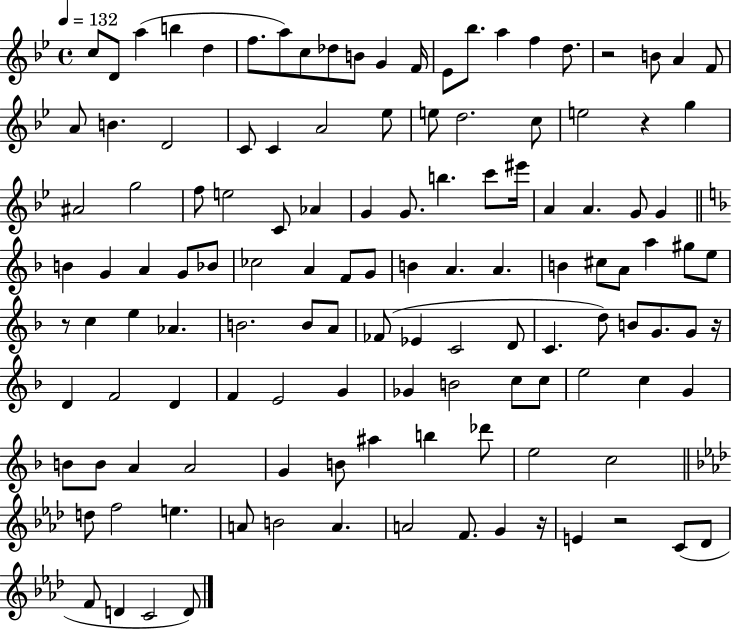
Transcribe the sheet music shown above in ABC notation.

X:1
T:
M:C
L:1/8
Q:1/4=132
K:Bb
c D (a2 =b2 d2 | f3/2 a) c _d =B G2 F/2 | E b3/2 a2 f2 d3/2 | z4 =B A2 F |
A =B3 D4 | C C2 A4 e | =e d6 c | =e4 z2 g2 |
^A4 g4 | f =e4 C _A2 | G2 G3/2 =b3 c' ^e'/2 | A2 A3 G G2 ||
K:F
=B2 G2 A2 G _B | _c4 A2 F G | =B2 A3 A3 | =B2 ^c A a2 ^g e |
z c2 e2 _A3 | =B6 =B A | (_F _E2 C4 D | C3 d) =B G3/2 G z/2 |
D2 F4 D2 | F2 E4 G2 | _G2 =B4 c c | e4 c2 G2 |
=B =B A2 A4 | G2 =B ^a2 =b2 _d' | e4 c4 ||
K:Fm
=d f4 =e3 | =A =B4 =A3 | =A4 F3/2 G2 z/2 | =E2 z4 (C D |
F =D2 C4 =D) |]